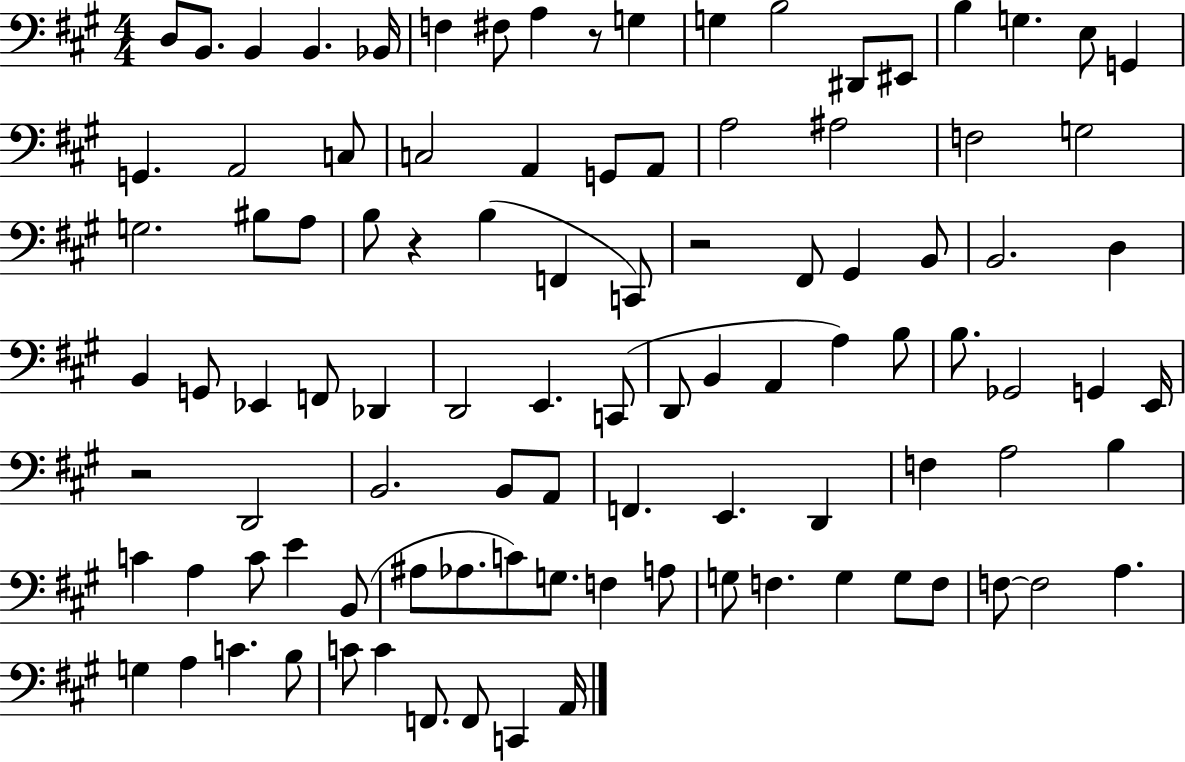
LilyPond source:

{
  \clef bass
  \numericTimeSignature
  \time 4/4
  \key a \major
  d8 b,8. b,4 b,4. bes,16 | f4 fis8 a4 r8 g4 | g4 b2 dis,8 eis,8 | b4 g4. e8 g,4 | \break g,4. a,2 c8 | c2 a,4 g,8 a,8 | a2 ais2 | f2 g2 | \break g2. bis8 a8 | b8 r4 b4( f,4 c,8) | r2 fis,8 gis,4 b,8 | b,2. d4 | \break b,4 g,8 ees,4 f,8 des,4 | d,2 e,4. c,8( | d,8 b,4 a,4 a4) b8 | b8. ges,2 g,4 e,16 | \break r2 d,2 | b,2. b,8 a,8 | f,4. e,4. d,4 | f4 a2 b4 | \break c'4 a4 c'8 e'4 b,8( | ais8 aes8. c'8) g8. f4 a8 | g8 f4. g4 g8 f8 | f8~ f2 a4. | \break g4 a4 c'4. b8 | c'8 c'4 f,8. f,8 c,4 a,16 | \bar "|."
}